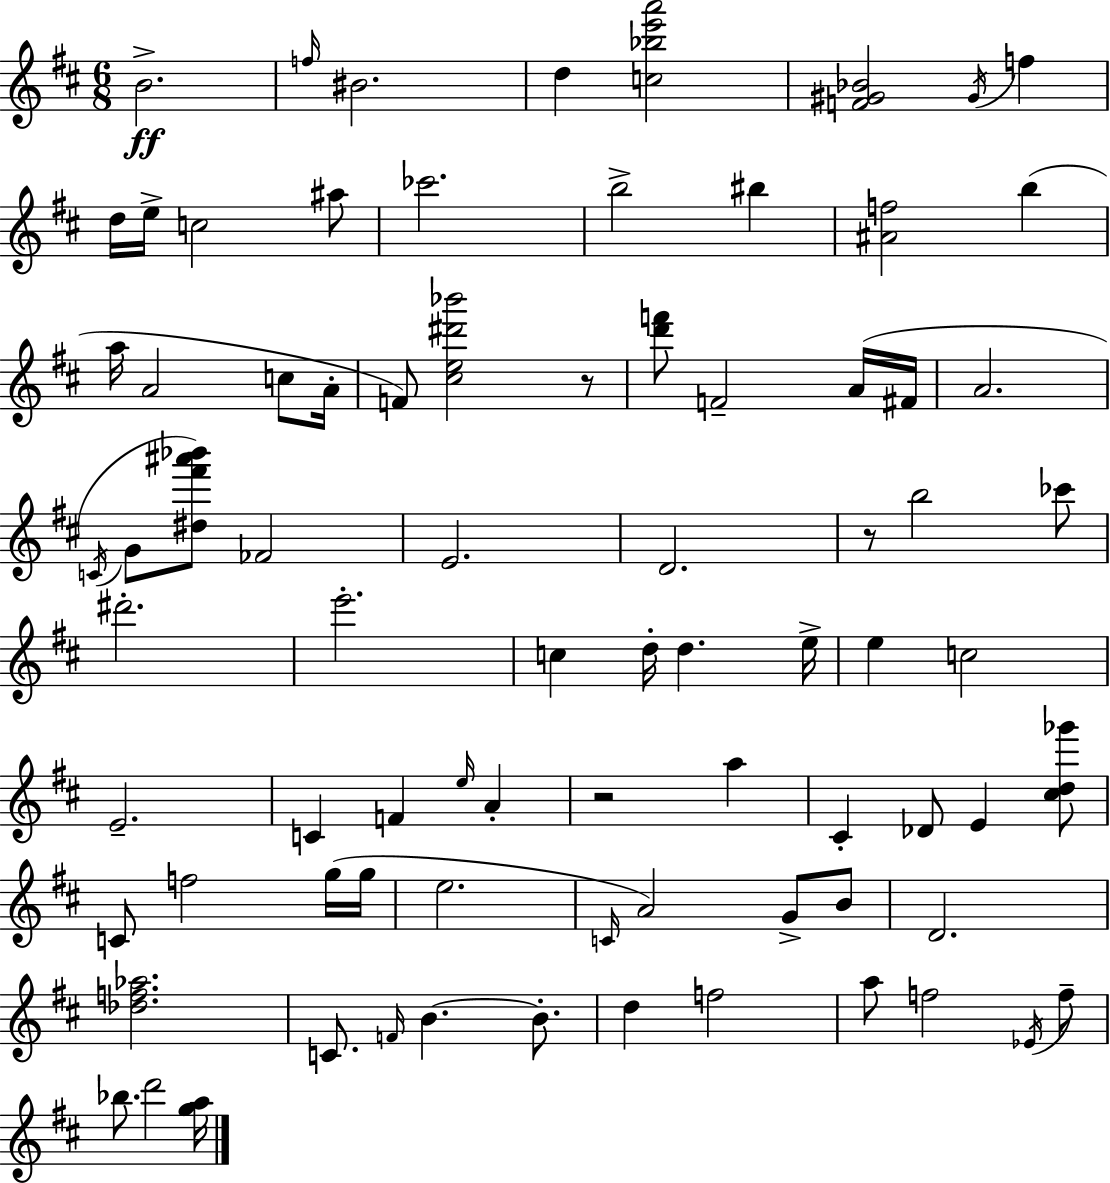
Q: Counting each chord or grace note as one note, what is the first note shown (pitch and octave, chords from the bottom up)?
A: B4